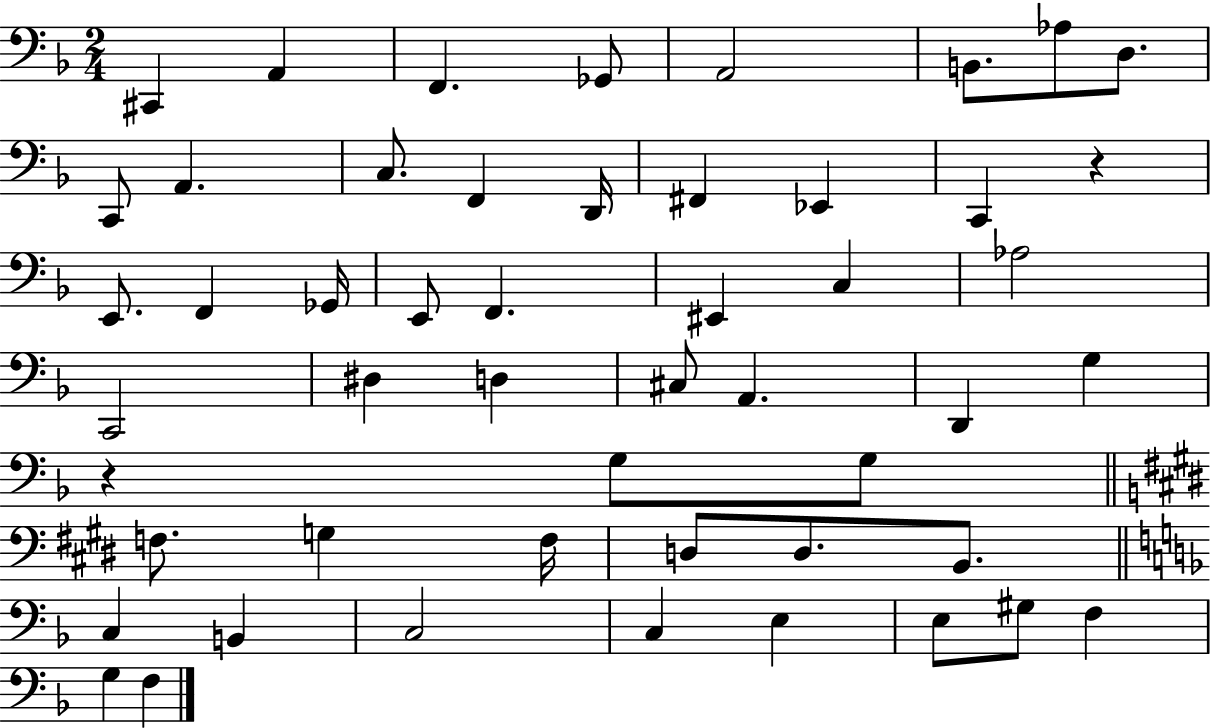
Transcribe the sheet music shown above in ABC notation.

X:1
T:
M:2/4
L:1/8
K:F clef=bass
^C,,2 A,,2 | F,,3 _G,, | A,,4 | =B,,3/2 _A, D,3/2 |
C,, A,,3 | C,3/2 F,,2 D,,/2 | ^F,,2 _E,,2 | C,,2 z2 |
E,,3/2 F,,2 _G,,/2 | E,, F,,3 | ^E,,2 C,2 | _A,4 |
C,,4 | ^D,2 =D,2 | ^C, A,,3 | D,,2 G,2 |
z2 G, G, ||
K:E clef=bass
=F,3/2 =G,2 =F,/2 | =D, =D,3/2 B,,3/2 ||
K:Dm clef=bass
C,2 =B,,2 | C,4 | C,2 E,2 | E, ^G, F,2 |
G,2 F,2 |]